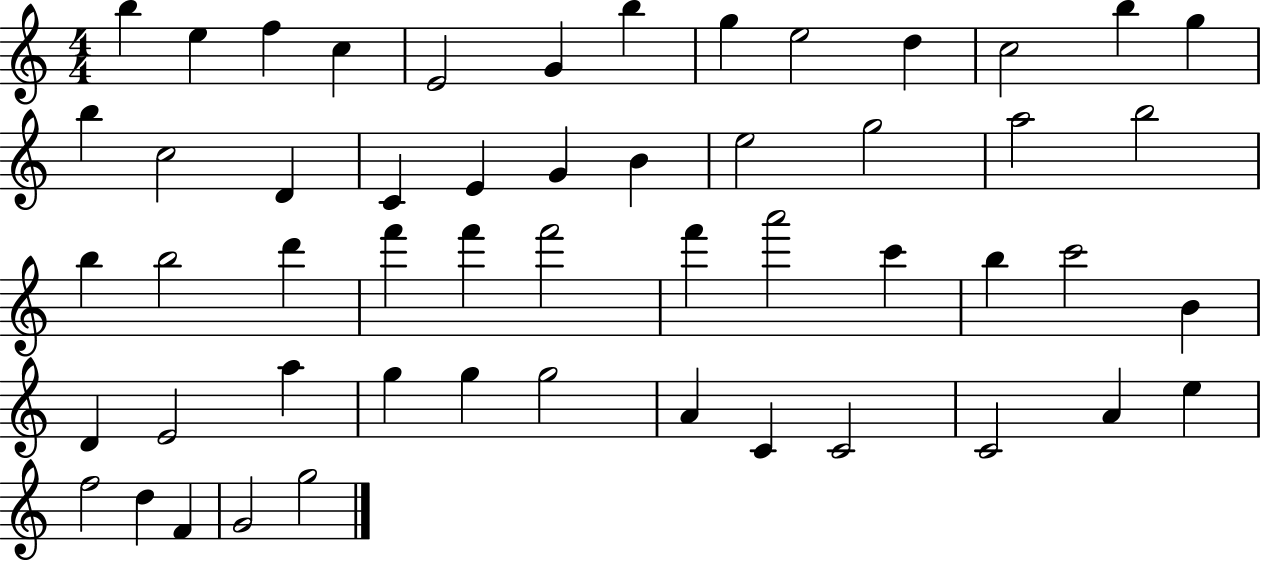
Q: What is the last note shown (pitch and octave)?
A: G5